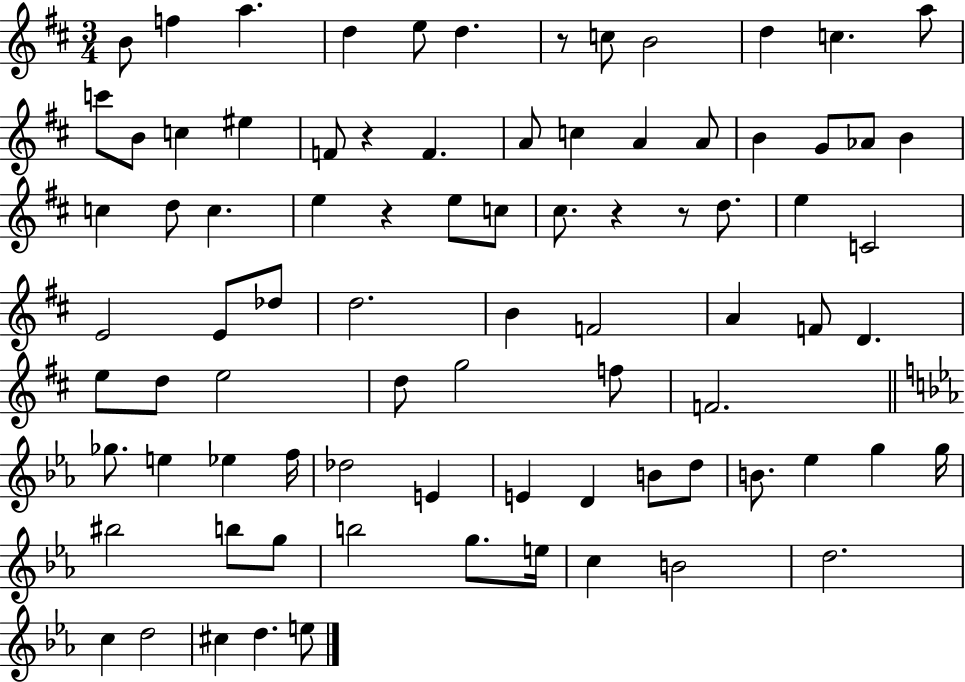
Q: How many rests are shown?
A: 5